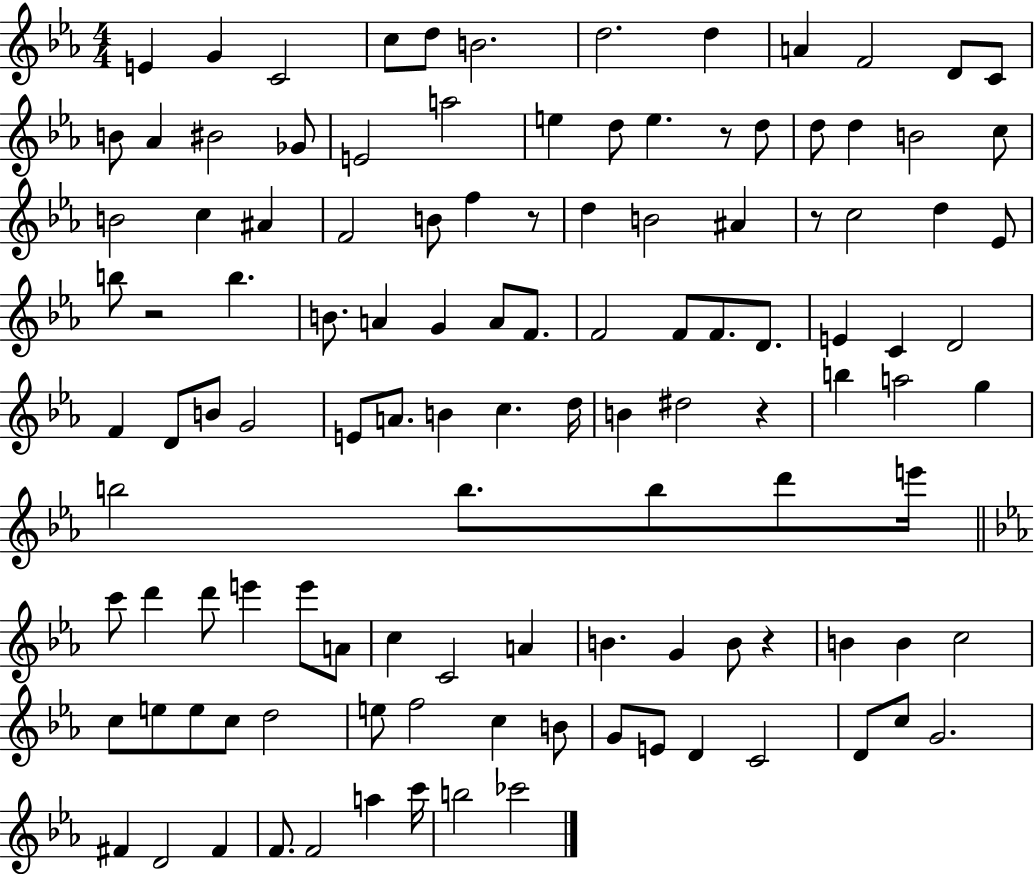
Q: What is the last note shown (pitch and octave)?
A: Cb6